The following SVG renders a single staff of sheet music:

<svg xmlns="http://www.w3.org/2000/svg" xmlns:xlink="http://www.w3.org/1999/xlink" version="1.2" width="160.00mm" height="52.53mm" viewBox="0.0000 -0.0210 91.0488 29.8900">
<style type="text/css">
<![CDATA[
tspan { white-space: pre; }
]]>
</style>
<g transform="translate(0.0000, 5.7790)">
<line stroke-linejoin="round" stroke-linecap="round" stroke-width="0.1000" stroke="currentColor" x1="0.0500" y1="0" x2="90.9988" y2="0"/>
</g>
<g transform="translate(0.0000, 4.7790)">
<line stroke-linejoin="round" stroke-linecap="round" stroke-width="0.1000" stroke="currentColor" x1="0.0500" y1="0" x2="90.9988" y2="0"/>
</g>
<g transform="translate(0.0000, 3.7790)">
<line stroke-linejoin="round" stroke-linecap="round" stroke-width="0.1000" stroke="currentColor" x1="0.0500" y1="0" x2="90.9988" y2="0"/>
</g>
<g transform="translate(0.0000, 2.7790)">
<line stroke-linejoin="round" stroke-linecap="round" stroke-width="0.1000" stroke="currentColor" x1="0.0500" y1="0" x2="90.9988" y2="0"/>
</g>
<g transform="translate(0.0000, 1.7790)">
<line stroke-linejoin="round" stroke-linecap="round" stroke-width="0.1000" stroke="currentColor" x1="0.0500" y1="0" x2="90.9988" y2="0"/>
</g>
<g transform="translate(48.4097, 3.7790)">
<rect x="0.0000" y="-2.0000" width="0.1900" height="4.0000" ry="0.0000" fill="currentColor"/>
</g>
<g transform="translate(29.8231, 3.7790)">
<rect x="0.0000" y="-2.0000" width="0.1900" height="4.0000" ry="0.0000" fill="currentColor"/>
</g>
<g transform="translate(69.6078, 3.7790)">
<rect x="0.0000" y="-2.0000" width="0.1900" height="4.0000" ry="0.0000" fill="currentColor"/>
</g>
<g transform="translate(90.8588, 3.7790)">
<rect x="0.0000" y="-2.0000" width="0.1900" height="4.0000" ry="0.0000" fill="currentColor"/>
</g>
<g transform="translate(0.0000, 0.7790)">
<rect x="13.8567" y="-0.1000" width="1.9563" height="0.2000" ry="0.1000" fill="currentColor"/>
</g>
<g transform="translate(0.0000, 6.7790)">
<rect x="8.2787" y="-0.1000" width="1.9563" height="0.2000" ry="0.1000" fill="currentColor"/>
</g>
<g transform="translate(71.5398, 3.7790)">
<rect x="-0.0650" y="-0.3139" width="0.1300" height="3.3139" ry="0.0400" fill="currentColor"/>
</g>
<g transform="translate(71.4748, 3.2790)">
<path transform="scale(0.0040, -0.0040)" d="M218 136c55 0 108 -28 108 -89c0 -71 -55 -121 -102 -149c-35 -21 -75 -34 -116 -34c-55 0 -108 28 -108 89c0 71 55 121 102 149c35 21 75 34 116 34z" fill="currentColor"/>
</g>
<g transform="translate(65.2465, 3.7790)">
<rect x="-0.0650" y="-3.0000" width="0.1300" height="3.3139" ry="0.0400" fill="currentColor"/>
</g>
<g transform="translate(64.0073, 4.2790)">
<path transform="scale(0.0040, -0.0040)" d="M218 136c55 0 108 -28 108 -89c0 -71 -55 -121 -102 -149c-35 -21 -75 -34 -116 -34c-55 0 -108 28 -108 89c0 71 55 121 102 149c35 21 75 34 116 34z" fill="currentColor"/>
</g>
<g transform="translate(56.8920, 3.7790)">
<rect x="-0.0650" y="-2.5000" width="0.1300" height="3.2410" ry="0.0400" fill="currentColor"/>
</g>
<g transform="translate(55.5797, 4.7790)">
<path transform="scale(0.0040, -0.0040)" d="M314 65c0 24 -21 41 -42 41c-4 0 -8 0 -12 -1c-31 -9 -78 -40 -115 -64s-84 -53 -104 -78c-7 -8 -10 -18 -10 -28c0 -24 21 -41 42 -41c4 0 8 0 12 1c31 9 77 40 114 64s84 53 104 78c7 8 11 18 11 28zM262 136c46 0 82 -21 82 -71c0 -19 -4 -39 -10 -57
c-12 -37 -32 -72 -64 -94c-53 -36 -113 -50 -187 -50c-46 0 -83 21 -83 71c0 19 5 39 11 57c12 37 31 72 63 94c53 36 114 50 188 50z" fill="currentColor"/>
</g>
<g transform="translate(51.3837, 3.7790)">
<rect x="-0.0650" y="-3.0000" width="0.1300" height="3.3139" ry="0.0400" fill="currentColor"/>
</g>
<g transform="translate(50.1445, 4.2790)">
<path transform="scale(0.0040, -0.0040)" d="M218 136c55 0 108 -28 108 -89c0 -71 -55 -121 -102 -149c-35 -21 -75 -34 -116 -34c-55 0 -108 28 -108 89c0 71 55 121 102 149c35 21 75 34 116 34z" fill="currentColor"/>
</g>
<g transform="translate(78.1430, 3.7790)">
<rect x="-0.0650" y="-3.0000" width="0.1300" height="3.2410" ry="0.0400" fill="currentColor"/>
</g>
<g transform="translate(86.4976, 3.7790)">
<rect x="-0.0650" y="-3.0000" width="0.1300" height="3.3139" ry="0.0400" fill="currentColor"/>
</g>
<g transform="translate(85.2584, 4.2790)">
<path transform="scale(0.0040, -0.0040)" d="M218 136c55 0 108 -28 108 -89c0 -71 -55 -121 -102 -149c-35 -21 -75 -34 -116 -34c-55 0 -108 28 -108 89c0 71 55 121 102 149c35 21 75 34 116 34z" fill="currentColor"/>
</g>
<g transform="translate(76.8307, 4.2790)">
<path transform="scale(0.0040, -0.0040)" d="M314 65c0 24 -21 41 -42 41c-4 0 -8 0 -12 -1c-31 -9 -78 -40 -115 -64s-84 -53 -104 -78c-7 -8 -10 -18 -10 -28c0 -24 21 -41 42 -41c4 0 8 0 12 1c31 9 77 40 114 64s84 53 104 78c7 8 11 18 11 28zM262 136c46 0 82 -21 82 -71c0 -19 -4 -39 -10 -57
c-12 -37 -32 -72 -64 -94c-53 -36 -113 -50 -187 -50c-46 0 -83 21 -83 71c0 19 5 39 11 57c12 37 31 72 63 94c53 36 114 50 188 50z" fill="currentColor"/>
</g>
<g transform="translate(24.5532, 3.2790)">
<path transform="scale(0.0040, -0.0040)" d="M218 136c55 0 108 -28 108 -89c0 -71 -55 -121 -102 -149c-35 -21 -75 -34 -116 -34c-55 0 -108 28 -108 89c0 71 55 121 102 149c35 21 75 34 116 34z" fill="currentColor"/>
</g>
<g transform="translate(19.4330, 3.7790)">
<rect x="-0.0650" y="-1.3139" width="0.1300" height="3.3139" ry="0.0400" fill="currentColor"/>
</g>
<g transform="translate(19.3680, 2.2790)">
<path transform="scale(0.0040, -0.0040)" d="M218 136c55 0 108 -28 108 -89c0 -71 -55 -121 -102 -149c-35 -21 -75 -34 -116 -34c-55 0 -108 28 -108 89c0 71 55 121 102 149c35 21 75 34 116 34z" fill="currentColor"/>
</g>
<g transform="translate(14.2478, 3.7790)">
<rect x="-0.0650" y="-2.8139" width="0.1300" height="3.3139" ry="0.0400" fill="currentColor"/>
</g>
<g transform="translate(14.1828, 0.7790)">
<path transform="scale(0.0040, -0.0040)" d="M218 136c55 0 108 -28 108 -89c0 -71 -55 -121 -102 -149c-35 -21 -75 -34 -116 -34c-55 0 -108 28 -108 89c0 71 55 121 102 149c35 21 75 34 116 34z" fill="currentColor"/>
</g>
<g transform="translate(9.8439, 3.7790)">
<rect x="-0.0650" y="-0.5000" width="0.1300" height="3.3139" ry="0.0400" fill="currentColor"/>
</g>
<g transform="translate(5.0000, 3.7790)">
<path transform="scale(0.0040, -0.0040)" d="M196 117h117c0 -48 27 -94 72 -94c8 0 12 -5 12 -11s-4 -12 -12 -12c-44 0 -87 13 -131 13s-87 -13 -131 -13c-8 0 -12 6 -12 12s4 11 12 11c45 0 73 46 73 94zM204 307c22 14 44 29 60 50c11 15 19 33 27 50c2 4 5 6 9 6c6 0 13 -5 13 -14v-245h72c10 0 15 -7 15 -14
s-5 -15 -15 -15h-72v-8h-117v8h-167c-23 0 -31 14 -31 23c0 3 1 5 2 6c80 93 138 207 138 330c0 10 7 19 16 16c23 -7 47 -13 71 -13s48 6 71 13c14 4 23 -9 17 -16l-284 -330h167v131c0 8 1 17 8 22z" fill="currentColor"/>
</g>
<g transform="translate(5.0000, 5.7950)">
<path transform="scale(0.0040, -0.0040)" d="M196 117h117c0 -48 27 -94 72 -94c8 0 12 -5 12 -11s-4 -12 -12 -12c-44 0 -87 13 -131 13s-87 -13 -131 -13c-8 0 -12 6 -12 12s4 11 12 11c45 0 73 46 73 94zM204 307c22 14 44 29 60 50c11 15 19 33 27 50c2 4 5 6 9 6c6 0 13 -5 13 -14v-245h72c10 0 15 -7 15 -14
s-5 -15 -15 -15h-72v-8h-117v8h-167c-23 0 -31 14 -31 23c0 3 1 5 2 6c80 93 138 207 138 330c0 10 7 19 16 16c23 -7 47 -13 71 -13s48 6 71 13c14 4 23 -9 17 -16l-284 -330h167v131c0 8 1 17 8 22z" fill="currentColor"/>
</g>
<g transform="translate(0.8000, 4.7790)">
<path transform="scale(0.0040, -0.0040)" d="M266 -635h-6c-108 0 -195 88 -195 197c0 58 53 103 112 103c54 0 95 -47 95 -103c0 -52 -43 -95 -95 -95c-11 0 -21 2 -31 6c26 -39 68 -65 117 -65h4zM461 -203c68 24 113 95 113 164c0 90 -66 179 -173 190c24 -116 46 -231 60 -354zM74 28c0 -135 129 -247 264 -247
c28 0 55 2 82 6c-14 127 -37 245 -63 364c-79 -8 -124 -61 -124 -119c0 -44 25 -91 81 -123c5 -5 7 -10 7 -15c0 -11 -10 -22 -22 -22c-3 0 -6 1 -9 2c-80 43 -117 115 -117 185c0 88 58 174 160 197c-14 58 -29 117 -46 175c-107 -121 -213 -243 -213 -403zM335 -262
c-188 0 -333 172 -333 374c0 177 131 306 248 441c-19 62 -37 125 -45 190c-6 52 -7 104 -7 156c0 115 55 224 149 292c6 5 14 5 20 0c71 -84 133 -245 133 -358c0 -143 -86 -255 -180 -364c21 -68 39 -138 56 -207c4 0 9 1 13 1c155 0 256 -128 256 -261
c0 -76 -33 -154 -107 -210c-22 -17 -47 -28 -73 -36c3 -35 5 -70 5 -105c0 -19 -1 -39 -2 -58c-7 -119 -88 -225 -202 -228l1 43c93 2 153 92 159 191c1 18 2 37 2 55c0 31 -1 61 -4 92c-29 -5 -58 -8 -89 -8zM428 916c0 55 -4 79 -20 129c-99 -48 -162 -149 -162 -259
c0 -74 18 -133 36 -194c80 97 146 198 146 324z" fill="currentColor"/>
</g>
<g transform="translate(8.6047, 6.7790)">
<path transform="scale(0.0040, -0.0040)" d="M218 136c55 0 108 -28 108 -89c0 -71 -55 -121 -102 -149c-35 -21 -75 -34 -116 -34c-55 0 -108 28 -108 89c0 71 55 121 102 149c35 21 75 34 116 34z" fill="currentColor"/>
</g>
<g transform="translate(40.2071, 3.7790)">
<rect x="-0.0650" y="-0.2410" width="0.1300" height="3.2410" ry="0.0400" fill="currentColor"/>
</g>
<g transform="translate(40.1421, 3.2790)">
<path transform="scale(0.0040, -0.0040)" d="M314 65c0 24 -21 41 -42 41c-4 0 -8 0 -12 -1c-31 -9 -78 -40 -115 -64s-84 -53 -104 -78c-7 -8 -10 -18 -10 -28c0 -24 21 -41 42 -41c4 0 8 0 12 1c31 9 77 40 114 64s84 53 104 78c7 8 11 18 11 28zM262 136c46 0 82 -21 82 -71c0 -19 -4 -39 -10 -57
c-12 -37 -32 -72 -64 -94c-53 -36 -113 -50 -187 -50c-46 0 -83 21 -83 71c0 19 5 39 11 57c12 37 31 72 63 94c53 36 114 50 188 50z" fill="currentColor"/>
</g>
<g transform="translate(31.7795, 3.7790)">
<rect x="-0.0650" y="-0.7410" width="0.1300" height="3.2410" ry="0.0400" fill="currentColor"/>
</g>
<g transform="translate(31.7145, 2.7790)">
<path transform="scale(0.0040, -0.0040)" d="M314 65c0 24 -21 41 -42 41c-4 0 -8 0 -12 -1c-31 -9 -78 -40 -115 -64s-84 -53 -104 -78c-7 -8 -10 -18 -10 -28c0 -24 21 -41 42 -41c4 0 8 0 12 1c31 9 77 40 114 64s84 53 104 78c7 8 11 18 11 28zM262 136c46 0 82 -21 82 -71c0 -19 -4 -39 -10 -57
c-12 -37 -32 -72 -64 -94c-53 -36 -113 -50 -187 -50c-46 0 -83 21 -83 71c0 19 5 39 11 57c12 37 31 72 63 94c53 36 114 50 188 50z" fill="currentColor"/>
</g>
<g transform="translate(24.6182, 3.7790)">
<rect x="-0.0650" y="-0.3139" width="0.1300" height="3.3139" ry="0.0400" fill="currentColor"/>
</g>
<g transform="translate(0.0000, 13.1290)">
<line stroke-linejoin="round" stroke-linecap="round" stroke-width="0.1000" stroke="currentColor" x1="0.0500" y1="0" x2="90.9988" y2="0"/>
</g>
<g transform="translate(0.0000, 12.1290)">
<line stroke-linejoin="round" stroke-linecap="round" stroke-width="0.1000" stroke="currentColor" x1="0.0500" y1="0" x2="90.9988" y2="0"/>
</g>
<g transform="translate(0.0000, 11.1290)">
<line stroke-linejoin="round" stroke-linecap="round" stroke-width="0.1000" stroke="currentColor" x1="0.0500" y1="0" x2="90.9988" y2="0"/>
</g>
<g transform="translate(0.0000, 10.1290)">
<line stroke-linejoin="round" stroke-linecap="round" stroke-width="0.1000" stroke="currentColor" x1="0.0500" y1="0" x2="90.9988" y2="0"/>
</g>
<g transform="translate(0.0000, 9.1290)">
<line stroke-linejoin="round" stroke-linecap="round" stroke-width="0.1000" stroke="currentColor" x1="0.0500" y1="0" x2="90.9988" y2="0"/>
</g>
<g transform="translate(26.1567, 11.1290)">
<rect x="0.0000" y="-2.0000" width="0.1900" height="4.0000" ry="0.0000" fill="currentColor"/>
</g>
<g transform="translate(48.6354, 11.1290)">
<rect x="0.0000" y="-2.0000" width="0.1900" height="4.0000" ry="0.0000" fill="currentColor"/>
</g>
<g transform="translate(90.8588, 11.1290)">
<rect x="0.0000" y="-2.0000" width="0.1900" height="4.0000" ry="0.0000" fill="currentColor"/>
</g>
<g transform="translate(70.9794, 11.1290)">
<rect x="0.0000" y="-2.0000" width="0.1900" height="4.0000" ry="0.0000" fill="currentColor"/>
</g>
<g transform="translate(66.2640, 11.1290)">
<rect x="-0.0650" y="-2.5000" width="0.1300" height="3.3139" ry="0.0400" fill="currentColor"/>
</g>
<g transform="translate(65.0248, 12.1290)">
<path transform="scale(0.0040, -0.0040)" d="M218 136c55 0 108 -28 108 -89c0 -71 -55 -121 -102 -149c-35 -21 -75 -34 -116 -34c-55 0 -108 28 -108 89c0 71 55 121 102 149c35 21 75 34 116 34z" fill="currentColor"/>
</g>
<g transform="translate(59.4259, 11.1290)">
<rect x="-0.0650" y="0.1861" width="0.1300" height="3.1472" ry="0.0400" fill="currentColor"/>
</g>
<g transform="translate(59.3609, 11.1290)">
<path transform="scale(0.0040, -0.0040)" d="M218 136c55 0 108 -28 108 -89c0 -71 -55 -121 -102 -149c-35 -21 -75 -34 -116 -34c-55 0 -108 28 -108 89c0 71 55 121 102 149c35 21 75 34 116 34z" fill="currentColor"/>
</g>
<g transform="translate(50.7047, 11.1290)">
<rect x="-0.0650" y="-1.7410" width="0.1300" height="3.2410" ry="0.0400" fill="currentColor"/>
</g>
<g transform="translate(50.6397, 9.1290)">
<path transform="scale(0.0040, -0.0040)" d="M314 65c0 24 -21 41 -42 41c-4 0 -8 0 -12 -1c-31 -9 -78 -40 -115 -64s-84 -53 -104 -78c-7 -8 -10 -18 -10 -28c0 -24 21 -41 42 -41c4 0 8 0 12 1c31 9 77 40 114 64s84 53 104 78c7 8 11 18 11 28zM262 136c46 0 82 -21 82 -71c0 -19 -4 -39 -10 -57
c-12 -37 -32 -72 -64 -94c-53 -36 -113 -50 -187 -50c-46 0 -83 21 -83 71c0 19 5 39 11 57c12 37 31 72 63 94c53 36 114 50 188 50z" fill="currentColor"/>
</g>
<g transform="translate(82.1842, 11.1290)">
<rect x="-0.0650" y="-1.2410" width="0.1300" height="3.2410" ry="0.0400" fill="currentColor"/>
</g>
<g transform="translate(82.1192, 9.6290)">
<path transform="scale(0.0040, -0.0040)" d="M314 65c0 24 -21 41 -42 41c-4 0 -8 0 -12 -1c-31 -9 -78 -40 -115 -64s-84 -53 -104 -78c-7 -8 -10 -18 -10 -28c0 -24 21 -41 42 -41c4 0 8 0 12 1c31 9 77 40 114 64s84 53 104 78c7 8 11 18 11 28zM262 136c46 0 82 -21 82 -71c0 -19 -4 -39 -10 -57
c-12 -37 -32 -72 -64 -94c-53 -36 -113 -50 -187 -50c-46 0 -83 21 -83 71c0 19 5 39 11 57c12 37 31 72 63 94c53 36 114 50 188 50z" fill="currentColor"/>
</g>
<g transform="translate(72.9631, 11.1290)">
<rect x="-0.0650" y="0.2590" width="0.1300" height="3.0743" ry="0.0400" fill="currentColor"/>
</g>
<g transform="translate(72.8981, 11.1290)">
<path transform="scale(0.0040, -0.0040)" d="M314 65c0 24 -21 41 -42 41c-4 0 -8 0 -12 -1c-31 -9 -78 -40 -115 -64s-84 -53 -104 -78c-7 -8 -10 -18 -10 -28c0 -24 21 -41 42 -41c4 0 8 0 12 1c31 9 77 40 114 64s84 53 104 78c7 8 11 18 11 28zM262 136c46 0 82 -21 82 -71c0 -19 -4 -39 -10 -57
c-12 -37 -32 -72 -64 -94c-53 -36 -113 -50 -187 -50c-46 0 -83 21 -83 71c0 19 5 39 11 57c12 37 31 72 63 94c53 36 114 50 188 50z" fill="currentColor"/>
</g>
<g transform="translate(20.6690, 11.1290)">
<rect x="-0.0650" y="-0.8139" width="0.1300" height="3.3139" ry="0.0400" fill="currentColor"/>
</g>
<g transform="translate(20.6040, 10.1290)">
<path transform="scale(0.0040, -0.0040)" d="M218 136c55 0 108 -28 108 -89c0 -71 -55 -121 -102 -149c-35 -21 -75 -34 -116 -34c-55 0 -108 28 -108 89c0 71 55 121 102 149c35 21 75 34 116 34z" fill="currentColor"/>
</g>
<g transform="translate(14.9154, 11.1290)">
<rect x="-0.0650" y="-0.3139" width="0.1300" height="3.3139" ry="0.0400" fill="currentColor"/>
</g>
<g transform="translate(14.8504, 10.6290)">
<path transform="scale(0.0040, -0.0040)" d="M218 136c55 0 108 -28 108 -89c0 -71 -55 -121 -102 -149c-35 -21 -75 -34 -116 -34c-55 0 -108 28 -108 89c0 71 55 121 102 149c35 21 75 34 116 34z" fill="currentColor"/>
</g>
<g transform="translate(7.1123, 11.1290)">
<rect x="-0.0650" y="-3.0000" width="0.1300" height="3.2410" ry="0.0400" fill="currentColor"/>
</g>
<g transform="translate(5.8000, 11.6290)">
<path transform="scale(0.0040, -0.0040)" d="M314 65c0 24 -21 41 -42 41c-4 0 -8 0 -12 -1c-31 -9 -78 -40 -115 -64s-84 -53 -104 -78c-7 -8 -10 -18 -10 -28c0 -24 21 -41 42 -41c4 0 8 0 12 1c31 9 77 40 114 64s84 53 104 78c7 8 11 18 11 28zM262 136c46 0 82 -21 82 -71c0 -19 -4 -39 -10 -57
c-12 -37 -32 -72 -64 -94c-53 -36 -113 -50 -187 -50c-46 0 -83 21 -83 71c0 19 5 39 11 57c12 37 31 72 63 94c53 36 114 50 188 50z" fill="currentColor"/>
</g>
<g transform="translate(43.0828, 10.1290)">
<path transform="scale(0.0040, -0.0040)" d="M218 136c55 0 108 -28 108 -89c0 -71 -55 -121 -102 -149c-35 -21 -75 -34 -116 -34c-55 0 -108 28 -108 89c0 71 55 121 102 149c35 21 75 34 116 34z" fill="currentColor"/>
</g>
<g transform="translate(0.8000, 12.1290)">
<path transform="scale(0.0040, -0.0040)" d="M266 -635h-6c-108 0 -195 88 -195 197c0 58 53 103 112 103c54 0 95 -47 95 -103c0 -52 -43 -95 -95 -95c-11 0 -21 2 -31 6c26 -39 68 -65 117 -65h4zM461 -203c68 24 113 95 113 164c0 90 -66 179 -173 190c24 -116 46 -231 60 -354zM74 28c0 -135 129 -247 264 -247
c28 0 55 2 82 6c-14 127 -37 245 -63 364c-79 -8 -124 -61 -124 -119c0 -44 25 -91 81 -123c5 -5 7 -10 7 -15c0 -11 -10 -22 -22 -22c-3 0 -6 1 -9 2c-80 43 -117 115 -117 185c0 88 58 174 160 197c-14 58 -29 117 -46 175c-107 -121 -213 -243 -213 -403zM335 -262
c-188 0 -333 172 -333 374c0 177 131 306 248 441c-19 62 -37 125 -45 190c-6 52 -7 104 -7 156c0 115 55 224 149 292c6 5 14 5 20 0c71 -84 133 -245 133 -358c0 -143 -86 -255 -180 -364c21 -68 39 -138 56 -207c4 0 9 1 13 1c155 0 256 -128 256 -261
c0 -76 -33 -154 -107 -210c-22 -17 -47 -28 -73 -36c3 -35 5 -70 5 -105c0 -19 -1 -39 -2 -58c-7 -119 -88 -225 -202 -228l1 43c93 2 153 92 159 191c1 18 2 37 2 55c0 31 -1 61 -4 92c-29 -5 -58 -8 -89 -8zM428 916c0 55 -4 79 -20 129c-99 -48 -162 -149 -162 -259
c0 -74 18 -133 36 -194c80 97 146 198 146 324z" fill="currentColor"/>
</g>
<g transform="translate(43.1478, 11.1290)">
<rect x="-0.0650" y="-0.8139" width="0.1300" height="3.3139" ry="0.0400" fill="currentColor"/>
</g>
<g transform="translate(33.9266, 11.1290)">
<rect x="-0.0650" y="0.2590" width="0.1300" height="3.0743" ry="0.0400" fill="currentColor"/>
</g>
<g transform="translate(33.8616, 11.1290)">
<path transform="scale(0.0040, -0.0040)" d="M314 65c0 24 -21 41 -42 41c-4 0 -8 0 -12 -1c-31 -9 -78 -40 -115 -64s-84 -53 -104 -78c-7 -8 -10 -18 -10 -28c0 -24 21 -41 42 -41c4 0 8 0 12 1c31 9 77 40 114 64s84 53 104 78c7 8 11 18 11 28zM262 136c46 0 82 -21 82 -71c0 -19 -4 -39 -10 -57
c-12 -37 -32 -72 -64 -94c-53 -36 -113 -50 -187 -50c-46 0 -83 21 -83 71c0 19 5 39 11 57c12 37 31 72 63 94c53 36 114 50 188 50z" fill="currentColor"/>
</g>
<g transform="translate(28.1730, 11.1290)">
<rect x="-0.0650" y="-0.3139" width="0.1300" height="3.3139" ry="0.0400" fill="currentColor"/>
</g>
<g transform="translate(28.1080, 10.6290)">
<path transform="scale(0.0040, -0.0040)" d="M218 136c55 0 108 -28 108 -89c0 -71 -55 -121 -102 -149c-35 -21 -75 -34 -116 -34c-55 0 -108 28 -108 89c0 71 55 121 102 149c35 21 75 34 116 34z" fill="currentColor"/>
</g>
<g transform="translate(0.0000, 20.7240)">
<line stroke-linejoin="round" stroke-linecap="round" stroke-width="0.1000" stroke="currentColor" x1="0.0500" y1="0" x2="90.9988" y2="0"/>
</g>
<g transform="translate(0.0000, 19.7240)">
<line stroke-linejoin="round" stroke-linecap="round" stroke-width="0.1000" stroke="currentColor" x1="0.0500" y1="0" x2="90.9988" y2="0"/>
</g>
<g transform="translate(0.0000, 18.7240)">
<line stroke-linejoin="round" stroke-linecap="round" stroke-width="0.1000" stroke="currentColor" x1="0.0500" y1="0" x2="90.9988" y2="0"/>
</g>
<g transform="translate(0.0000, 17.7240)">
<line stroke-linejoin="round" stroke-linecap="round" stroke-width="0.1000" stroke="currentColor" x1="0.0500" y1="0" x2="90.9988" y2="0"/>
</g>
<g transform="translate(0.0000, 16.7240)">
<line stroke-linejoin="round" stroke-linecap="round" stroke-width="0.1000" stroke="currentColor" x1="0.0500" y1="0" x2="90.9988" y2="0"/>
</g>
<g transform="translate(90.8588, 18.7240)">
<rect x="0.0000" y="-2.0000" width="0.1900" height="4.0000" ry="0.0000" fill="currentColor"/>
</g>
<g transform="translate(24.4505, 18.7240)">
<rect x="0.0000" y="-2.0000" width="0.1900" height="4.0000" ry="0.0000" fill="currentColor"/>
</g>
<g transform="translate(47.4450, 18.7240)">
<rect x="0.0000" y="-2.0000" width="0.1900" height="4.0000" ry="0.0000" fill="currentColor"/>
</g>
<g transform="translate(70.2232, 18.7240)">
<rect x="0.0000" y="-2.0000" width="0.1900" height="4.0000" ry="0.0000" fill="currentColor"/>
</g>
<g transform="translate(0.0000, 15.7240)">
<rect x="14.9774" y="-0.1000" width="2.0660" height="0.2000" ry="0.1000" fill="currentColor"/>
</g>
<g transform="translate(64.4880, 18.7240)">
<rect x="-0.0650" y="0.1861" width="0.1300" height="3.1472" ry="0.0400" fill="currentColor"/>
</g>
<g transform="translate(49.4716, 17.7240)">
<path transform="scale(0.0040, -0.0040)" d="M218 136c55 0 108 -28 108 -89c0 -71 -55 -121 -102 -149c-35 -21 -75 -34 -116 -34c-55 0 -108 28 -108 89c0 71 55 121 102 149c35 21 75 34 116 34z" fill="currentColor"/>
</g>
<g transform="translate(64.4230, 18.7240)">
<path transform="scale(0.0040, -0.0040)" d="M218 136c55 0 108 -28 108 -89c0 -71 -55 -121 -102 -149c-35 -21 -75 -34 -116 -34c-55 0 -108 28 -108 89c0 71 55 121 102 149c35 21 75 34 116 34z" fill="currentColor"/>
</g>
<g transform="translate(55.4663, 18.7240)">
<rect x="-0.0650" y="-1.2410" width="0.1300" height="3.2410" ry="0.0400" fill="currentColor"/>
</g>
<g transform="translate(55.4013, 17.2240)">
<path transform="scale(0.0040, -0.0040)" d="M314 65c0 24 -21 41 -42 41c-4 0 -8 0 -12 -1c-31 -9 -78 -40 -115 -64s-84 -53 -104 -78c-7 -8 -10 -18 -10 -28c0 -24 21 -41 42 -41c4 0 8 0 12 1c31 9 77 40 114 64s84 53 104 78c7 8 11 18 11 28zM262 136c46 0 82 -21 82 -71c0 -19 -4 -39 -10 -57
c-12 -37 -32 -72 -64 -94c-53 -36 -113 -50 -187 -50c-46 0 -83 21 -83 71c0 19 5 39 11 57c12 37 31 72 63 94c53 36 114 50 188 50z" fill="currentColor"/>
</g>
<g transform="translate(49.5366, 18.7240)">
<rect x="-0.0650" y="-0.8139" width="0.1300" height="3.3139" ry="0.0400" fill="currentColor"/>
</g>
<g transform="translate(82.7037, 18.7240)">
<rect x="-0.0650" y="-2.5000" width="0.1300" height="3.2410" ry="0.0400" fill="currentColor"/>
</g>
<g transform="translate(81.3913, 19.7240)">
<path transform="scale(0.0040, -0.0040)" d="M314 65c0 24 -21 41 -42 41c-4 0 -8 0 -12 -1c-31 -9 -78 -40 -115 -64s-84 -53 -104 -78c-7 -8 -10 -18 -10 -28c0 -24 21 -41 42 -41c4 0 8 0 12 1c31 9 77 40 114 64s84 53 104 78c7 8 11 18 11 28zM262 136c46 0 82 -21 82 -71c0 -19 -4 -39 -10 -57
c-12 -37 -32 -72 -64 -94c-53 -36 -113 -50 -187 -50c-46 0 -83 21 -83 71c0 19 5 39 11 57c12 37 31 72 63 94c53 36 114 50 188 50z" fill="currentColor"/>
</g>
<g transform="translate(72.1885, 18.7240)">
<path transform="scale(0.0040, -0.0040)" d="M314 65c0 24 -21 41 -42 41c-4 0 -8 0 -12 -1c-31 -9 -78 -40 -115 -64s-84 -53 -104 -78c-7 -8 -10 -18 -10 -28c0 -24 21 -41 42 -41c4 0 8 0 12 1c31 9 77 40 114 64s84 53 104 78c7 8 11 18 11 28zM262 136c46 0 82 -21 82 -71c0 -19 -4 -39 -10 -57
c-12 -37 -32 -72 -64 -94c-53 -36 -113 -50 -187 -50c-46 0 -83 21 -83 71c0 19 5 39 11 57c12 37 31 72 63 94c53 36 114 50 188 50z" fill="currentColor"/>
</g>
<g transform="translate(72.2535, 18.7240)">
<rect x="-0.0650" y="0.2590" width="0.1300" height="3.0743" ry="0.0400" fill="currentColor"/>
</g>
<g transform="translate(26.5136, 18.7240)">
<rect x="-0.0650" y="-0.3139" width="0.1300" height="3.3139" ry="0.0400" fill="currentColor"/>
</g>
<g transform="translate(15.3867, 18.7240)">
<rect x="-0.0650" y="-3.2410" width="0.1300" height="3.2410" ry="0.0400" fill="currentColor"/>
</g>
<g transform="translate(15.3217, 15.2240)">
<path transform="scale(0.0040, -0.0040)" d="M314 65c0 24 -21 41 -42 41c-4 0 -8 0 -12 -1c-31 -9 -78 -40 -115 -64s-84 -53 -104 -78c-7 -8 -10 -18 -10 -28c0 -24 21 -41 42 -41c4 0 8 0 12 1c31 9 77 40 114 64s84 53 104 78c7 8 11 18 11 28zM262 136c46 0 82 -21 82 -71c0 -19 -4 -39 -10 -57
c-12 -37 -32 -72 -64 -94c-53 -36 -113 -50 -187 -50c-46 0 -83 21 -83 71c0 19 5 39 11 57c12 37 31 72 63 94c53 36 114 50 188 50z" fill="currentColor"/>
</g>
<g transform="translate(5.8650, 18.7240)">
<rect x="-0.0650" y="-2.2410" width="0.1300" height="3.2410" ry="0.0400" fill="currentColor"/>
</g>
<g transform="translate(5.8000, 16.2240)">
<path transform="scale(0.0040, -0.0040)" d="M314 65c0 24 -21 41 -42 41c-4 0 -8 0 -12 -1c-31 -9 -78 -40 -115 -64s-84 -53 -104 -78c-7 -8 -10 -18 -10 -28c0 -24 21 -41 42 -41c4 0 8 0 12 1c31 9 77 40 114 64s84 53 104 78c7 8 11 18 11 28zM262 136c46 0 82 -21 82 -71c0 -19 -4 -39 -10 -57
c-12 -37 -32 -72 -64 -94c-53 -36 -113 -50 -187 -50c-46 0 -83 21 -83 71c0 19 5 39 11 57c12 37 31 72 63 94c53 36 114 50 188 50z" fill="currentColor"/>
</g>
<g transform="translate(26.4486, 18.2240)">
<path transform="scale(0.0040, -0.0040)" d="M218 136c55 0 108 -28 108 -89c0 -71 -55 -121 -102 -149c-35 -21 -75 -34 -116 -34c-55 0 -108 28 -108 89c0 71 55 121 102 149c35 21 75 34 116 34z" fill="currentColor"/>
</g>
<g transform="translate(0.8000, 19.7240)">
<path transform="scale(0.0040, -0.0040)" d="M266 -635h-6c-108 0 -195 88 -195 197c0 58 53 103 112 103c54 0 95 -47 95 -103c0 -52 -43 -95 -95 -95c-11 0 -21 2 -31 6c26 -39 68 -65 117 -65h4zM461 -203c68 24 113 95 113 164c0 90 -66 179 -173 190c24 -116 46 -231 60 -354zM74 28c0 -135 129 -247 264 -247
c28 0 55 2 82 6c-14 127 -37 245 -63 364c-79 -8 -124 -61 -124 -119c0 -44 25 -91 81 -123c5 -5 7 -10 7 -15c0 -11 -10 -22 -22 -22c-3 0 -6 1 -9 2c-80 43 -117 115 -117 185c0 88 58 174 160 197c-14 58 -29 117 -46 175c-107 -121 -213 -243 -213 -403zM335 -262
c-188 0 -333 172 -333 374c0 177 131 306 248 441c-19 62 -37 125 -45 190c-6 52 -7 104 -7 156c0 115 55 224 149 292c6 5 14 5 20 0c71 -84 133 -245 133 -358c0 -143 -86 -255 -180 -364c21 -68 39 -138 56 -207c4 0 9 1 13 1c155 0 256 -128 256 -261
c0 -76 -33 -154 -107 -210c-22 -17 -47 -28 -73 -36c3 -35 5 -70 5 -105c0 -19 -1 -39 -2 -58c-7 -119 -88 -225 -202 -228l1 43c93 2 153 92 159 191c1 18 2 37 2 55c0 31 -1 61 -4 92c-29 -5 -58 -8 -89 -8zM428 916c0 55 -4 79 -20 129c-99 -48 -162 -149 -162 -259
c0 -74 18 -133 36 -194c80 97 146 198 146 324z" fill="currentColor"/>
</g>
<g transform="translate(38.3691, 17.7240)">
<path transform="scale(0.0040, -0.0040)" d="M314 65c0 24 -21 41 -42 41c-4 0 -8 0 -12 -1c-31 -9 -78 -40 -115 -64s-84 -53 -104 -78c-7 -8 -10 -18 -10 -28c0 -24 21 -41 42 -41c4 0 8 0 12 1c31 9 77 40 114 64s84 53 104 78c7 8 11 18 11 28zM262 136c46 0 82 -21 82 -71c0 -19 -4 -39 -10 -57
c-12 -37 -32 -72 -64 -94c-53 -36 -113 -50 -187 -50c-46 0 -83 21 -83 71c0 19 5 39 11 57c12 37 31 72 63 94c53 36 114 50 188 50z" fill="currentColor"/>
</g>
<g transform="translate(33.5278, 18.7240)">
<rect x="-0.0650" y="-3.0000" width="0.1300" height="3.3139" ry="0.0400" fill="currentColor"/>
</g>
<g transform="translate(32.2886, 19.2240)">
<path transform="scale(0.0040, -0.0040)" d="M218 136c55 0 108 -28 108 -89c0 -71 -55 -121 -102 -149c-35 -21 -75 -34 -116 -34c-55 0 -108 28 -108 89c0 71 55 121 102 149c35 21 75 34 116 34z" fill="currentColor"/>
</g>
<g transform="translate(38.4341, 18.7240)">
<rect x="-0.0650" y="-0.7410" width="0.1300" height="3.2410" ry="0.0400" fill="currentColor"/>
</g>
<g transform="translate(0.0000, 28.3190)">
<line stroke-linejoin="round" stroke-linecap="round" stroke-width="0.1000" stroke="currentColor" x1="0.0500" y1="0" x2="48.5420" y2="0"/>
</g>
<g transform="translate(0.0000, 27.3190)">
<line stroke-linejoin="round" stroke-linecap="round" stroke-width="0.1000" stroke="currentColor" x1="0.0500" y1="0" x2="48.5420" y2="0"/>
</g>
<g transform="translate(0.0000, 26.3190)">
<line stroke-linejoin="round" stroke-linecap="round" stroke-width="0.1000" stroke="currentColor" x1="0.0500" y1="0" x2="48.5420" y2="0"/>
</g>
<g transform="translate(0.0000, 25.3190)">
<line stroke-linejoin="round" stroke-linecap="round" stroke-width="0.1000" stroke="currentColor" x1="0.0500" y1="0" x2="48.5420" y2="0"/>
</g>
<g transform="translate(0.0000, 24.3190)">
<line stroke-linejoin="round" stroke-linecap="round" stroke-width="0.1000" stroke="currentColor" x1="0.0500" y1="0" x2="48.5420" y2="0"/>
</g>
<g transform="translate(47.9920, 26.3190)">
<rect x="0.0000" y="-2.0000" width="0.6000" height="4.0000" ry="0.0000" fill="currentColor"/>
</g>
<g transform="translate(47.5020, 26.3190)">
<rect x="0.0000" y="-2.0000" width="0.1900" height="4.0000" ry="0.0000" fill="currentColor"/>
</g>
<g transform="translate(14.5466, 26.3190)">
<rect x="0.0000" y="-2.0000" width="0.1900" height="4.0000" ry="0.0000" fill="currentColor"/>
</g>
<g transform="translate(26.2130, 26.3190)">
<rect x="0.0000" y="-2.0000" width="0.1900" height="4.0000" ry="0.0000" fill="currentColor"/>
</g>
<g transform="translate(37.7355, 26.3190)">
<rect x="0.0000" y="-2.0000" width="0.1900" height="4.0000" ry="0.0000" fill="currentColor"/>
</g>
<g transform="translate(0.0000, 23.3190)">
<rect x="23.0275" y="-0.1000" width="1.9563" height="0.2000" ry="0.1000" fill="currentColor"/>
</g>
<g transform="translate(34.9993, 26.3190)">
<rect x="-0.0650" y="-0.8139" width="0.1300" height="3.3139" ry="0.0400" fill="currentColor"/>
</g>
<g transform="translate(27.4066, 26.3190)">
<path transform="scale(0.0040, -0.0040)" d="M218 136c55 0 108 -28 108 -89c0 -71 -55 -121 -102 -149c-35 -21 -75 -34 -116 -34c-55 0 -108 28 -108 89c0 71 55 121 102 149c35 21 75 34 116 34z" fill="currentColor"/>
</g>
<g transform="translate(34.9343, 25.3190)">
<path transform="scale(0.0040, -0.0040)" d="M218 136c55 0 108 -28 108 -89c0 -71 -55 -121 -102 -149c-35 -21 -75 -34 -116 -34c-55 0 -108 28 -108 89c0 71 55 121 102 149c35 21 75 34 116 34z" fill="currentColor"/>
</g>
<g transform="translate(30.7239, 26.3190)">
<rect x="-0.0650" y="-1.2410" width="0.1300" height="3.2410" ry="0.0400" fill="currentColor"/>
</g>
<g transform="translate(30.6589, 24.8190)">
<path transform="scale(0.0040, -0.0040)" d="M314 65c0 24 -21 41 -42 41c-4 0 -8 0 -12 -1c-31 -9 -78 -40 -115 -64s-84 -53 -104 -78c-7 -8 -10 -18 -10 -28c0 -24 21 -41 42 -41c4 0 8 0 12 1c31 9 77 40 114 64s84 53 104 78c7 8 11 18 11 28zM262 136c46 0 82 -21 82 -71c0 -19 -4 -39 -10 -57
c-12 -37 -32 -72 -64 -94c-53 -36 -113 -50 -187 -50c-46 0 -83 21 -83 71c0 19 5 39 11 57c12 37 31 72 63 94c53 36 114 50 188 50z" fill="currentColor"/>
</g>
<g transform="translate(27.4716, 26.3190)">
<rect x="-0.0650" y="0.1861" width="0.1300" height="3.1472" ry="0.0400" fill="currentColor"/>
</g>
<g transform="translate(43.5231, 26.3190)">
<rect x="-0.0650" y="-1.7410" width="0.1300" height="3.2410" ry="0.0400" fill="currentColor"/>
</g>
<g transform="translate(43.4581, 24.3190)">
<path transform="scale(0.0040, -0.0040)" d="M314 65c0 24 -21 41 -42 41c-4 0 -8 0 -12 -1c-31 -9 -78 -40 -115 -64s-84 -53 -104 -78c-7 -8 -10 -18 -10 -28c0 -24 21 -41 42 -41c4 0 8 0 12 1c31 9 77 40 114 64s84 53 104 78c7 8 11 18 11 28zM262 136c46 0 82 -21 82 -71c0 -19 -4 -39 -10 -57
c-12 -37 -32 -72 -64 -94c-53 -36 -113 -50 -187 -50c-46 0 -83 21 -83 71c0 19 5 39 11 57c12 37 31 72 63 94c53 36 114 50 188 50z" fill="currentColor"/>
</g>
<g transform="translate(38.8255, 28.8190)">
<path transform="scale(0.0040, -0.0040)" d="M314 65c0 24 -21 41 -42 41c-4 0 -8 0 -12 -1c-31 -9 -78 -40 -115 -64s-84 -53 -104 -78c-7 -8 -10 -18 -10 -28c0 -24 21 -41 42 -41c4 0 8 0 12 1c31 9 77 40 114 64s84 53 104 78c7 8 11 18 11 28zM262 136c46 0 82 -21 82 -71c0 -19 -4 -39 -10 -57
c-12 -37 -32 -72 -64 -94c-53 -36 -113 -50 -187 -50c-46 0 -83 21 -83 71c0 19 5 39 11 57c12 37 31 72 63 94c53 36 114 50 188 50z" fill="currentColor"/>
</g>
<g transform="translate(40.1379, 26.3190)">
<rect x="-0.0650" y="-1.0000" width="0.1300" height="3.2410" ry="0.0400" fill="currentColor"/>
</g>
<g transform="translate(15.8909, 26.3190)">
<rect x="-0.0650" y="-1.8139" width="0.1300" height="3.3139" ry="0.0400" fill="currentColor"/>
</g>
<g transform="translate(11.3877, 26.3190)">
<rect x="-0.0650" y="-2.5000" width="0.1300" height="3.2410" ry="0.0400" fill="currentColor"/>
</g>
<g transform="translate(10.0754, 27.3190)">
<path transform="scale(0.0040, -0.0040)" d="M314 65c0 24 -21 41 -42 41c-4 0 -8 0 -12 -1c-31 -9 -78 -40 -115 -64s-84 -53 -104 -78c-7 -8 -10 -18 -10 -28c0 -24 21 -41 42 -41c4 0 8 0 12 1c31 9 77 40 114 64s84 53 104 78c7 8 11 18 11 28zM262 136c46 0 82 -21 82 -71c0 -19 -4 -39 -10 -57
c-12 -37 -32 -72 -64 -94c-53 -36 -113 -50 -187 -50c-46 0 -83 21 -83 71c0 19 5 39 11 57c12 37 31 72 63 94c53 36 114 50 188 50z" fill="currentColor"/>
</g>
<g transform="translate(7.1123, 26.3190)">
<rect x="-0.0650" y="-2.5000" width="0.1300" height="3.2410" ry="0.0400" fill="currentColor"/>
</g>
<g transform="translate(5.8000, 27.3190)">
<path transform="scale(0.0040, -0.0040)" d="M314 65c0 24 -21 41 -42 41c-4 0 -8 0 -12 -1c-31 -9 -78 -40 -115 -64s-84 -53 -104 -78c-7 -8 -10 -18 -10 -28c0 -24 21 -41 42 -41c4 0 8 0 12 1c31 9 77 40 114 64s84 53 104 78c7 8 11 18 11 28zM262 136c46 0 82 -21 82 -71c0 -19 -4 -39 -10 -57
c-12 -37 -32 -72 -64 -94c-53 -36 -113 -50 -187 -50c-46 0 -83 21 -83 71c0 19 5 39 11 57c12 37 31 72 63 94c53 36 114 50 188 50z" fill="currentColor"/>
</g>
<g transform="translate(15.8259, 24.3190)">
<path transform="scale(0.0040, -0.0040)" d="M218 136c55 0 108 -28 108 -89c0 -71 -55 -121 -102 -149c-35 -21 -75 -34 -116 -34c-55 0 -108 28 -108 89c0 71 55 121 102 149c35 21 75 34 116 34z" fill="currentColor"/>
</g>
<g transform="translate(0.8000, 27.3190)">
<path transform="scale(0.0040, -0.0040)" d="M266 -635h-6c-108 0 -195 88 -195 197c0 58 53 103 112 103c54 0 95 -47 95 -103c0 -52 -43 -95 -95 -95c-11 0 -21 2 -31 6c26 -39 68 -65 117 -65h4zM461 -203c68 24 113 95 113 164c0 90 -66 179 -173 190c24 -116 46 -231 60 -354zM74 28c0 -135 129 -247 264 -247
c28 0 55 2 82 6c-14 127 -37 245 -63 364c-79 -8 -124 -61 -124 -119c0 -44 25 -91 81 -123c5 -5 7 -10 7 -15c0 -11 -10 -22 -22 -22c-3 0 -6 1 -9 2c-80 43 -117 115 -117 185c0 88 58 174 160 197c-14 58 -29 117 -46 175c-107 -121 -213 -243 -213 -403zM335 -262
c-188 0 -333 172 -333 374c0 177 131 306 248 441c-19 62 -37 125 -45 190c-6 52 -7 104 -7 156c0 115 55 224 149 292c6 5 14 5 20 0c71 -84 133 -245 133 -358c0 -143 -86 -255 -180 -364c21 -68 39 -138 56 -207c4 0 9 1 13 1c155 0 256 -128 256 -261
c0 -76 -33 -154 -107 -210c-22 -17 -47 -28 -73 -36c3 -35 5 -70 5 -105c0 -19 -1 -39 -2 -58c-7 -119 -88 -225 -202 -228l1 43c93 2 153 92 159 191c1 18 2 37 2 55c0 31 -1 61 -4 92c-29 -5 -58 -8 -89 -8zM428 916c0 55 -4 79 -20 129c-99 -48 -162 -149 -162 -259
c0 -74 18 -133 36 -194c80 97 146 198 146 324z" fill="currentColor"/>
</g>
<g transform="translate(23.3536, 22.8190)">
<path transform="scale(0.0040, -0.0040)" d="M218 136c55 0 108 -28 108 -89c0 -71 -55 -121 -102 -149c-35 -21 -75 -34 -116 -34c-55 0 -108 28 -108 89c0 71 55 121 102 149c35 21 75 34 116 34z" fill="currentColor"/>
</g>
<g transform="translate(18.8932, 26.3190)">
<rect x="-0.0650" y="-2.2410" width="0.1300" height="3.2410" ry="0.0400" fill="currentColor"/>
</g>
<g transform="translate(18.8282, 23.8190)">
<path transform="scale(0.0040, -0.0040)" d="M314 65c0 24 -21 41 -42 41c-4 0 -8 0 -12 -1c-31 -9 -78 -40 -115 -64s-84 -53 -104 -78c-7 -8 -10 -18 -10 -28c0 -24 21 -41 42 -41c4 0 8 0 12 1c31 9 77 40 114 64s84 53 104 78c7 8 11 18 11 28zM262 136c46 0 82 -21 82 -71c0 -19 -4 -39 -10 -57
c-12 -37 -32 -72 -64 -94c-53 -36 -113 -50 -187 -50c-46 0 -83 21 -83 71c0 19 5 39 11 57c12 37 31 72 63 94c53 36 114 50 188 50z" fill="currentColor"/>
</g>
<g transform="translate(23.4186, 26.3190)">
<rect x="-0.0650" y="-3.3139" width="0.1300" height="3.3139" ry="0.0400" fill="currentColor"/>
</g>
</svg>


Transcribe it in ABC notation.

X:1
T:
M:4/4
L:1/8
K:C
C2 a2 e2 c2 | d4 c4 | A2 G4 A2 | c2 A4 A2 |
A4 c2 d2 | c2 B4 d2 | f4 B2 G2 | B4 e4 |
g4 b4 | c2 A2 d4 | d2 e4 B2 | B4 G4 |
G4 G4 | f2 g4 b2 | B2 e4 d2 | D4 f4 |]